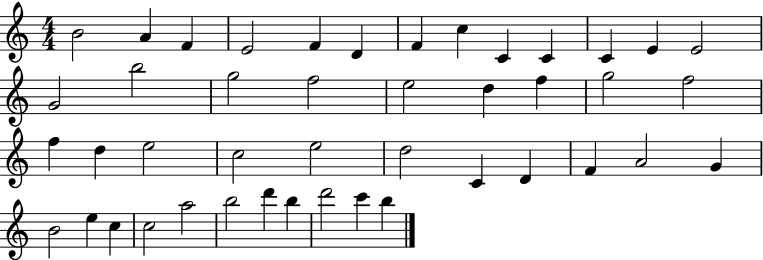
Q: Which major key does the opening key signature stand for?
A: C major